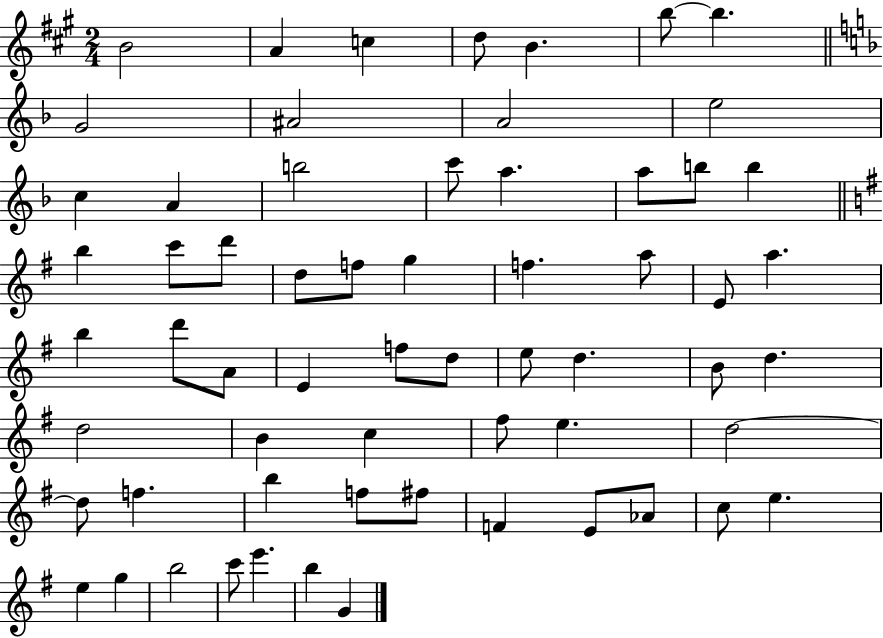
B4/h A4/q C5/q D5/e B4/q. B5/e B5/q. G4/h A#4/h A4/h E5/h C5/q A4/q B5/h C6/e A5/q. A5/e B5/e B5/q B5/q C6/e D6/e D5/e F5/e G5/q F5/q. A5/e E4/e A5/q. B5/q D6/e A4/e E4/q F5/e D5/e E5/e D5/q. B4/e D5/q. D5/h B4/q C5/q F#5/e E5/q. D5/h D5/e F5/q. B5/q F5/e F#5/e F4/q E4/e Ab4/e C5/e E5/q. E5/q G5/q B5/h C6/e E6/q. B5/q G4/q